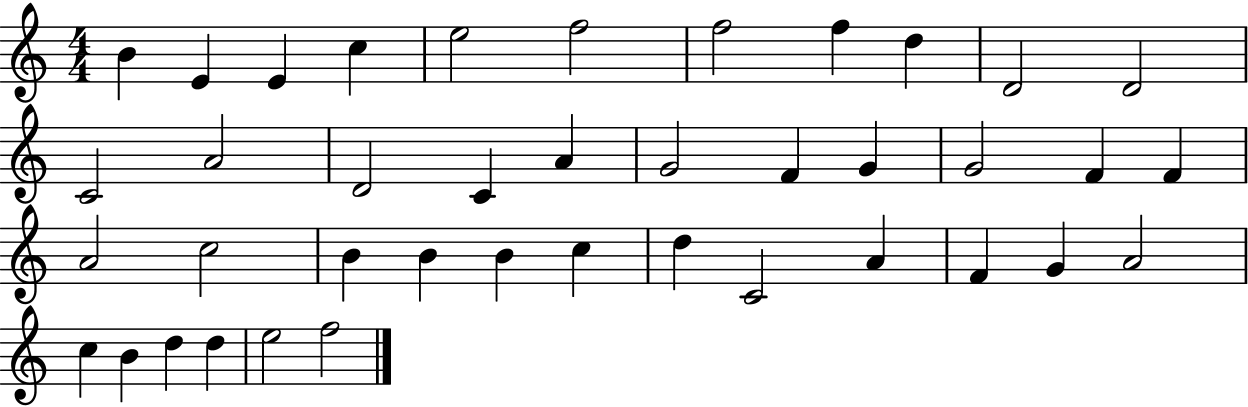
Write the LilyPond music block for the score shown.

{
  \clef treble
  \numericTimeSignature
  \time 4/4
  \key c \major
  b'4 e'4 e'4 c''4 | e''2 f''2 | f''2 f''4 d''4 | d'2 d'2 | \break c'2 a'2 | d'2 c'4 a'4 | g'2 f'4 g'4 | g'2 f'4 f'4 | \break a'2 c''2 | b'4 b'4 b'4 c''4 | d''4 c'2 a'4 | f'4 g'4 a'2 | \break c''4 b'4 d''4 d''4 | e''2 f''2 | \bar "|."
}